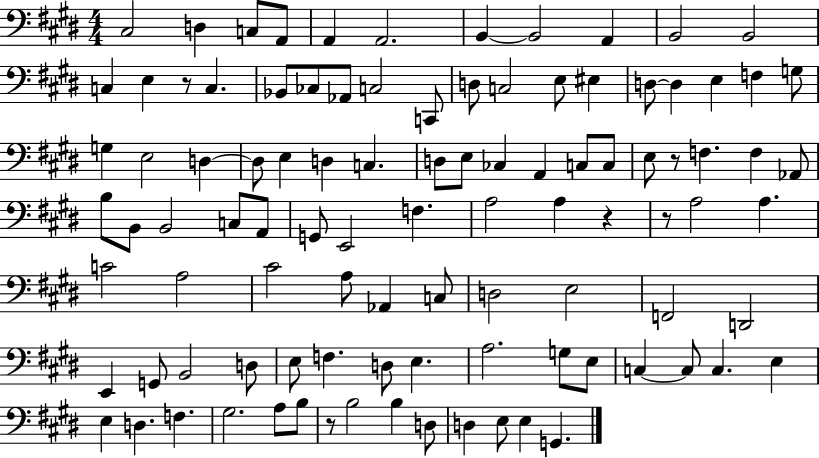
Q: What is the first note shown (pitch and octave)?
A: C#3